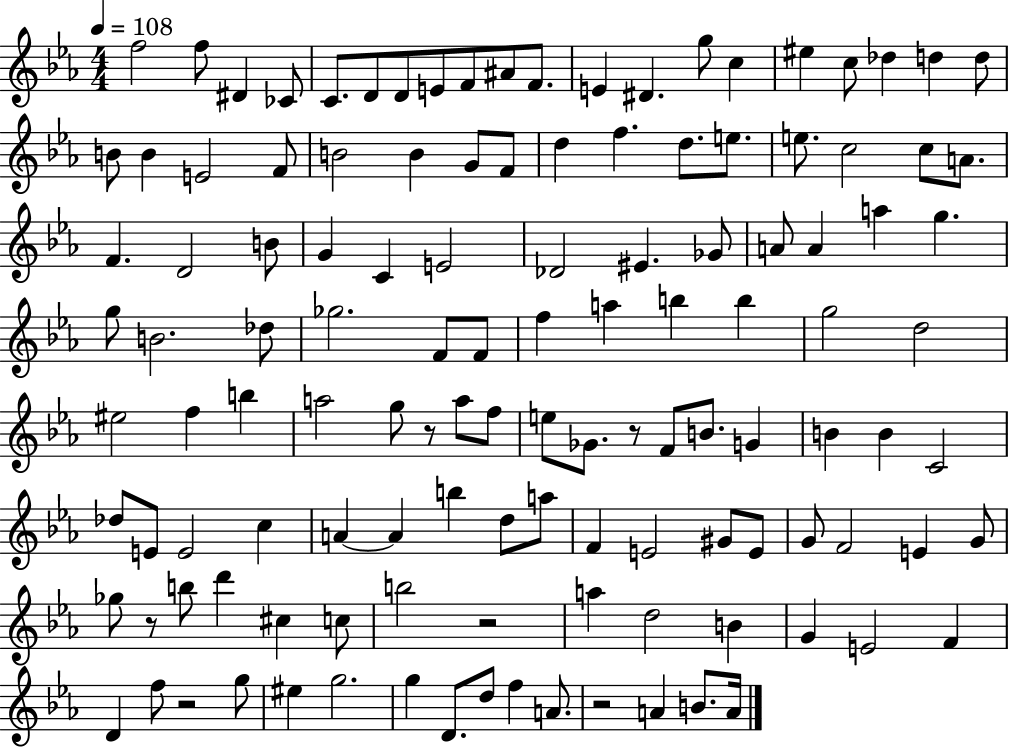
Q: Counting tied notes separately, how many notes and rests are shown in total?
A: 124